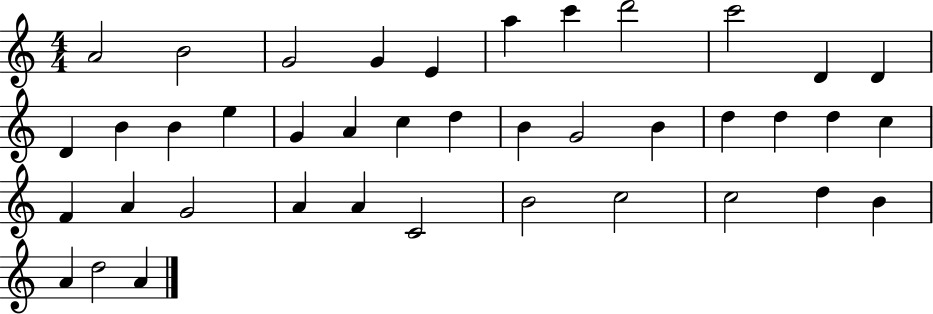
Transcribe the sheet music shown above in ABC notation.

X:1
T:
M:4/4
L:1/8
K:C
A4 B4 | G4 G2 E2 | a2 c'2 d'4 | c'4 D2 D2 |
D2 B2 B2 e2 | G2 A2 c2 d2 | B2 G4 B2 | d2 d2 d2 c2 |
F2 A2 G4 | A2 A2 C4 | B4 c4 | c4 d2 B2 |
A2 d4 A2 |]